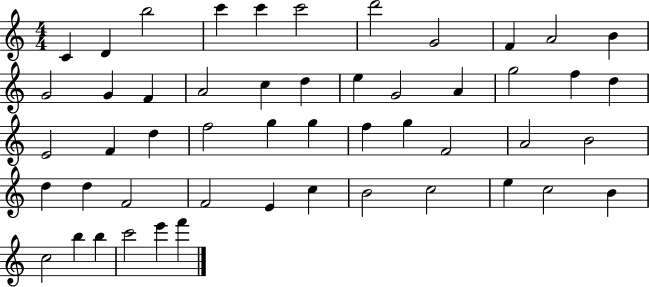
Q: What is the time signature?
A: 4/4